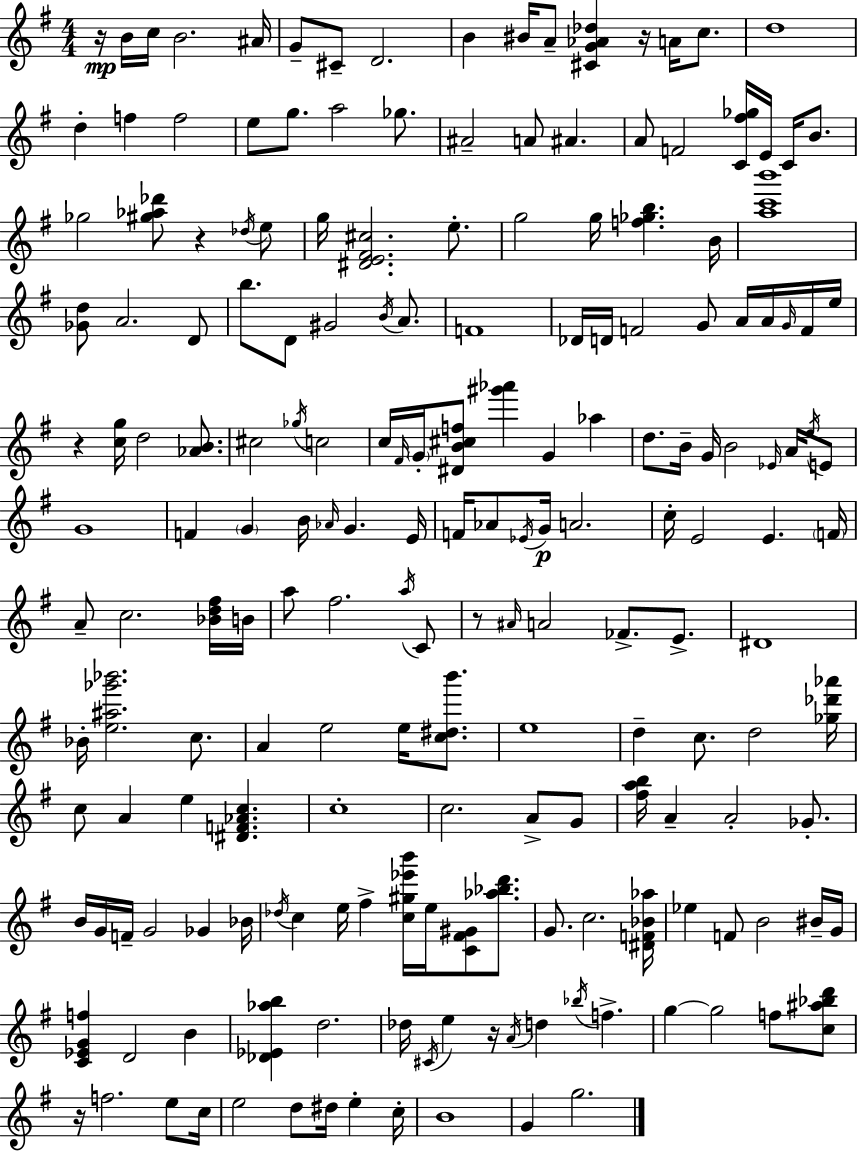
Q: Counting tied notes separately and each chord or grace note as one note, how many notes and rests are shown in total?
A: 190